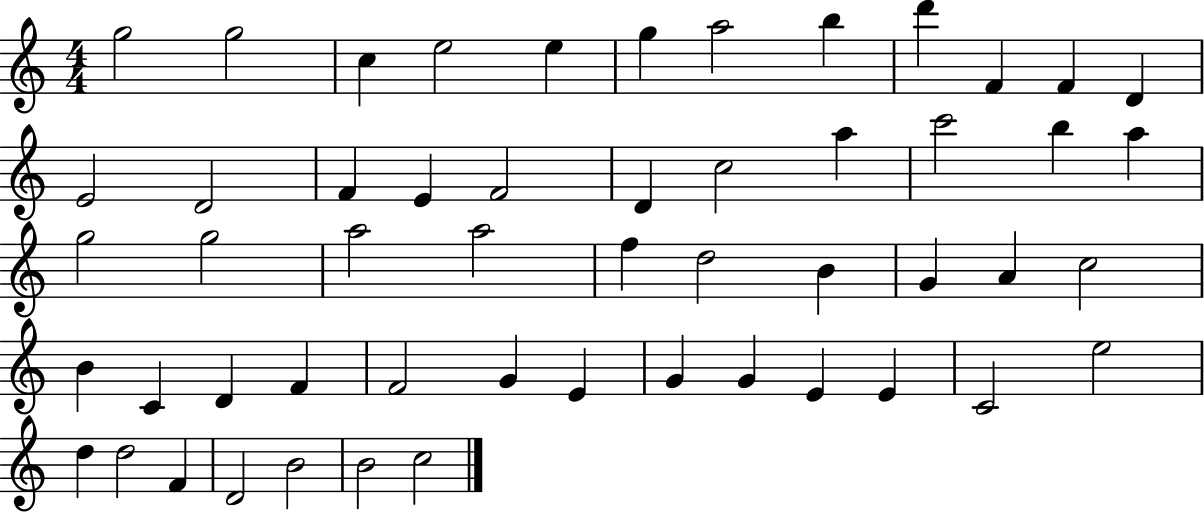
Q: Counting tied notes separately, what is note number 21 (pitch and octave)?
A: C6